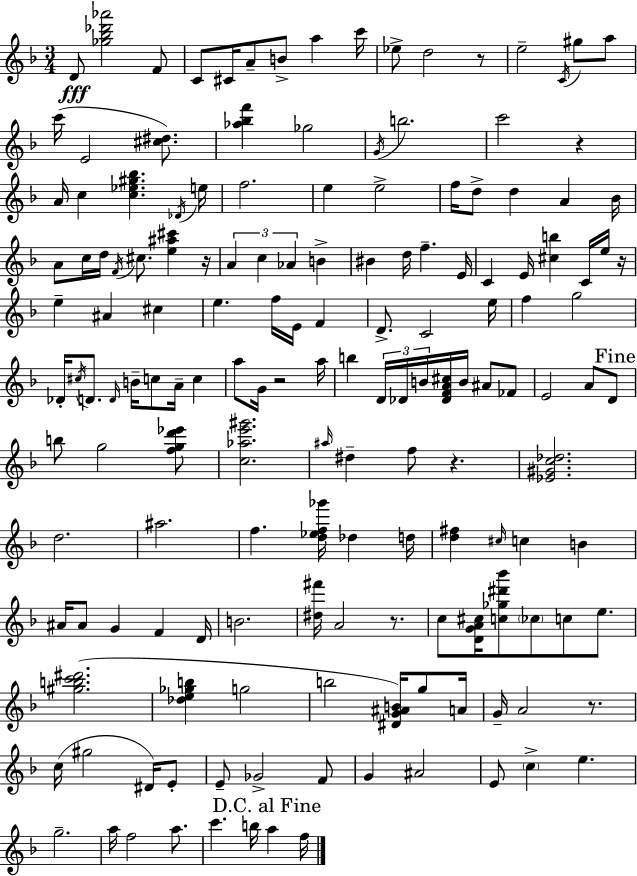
{
  \clef treble
  \numericTimeSignature
  \time 3/4
  \key f \major
  d'8\fff <ges'' bes'' des''' aes'''>2 f'8 | c'8 cis'16 a'8-- b'8-> a''4 c'''16 | ees''8-> d''2 r8 | e''2-- \acciaccatura { c'16 } gis''8 a''8 | \break c'''16( e'2 <cis'' dis''>8.) | <aes'' bes'' f'''>4 ges''2 | \acciaccatura { g'16 } b''2. | c'''2 r4 | \break a'16 c''4 <c'' ees'' gis'' bes''>4. \acciaccatura { des'16 } e''16 | f''2. | e''4 e''2-> | f''16 d''8-> d''4 a'4 bes'16 | \break a'8 c''16 d''16 \acciaccatura { f'16 } cis''8. <e'' ais'' cis'''>4 r16 | \tuplet 3/2 { a'4 c''4 aes'4 } b'4-> | bis'4 d''16 f''4.-- e'16 | c'4 e'16 <cis'' b''>4 c'16 e''16 r16 | \break e''4-- ais'4 cis''4 | e''4. f''16 e'16 f'4 | d'8.-> c'2 e''16 | f''4 g''2 | \break des'16-. \acciaccatura { cis''16 } d'8. \grace { d'16 } b'16-- c''8 a'16-- c''4 | a''8 g'16 r2 a''16 | b''4 \tuplet 3/2 { d'16 des'16 b'16 } <des' f' a' cis''>16 b'16 ais'8 fes'8 | e'2 a'8 d'8 | \break \once \override Score.RehearsalMark.break-visibility = #begin-of-line-invisible \once \override Score.RehearsalMark.self-alignment-X = #RIGHT \mark "Fine" b''8 g''2 <f'' g'' d''' ees'''>8 | <c'' aes'' e''' gis'''>2. | \grace { ais''16 } dis''4-- f''8 r4. | <ees' gis' c'' des''>2. | \break d''2. | ais''2. | f''4. <d'' ees'' f'' ges'''>16 des''4 d''16 | <d'' fis''>4 \grace { cis''16 } c''4 b'4 | \break ais'16 ais'8 g'4 f'4 d'16 | b'2. | <dis'' fis'''>16 a'2 r8. | c''8 <d' g' a' cis''>16 <c'' ges'' dis''' bes'''>8 \parenthesize ces''8 c''8 e''8. | \break <gis'' b'' c''' dis'''>2.( | <des'' e'' ges'' b''>4 g''2 | b''2 <dis' g' ais' b'>16) g''8 a'16 | g'16-- a'2 r8. | \break c''16( gis''2 dis'16) e'8-. | e'8-- ges'2-> f'8 | g'4 ais'2 | e'8 \parenthesize c''4-> e''4. | \break g''2.-- | a''16 f''2 a''8. | c'''4. b''16 a''4 f''16 | \once \override Score.RehearsalMark.break-visibility = #begin-of-line-invisible \once \override Score.RehearsalMark.self-alignment-X = #RIGHT \mark "D.C. al Fine" \bar "|."
}